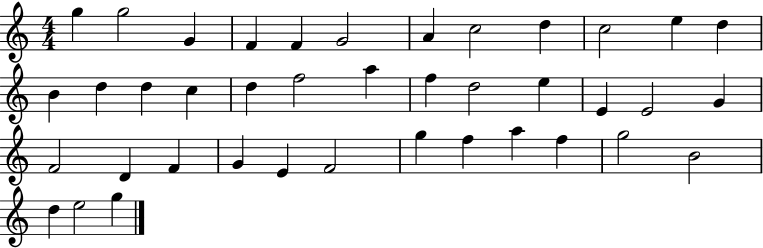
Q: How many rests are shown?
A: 0